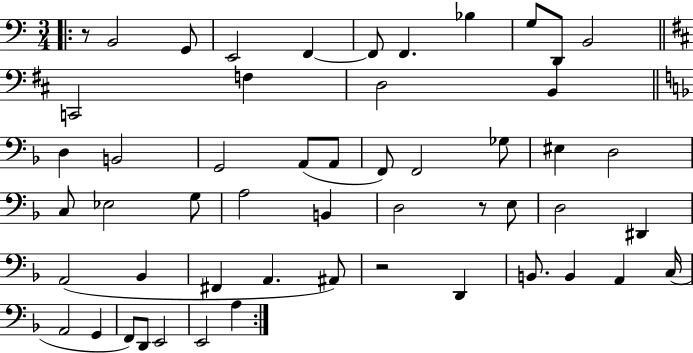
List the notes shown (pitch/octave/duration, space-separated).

R/e B2/h G2/e E2/h F2/q F2/e F2/q. Bb3/q G3/e D2/e B2/h C2/h F3/q D3/h B2/q D3/q B2/h G2/h A2/e A2/e F2/e F2/h Gb3/e E#3/q D3/h C3/e Eb3/h G3/e A3/h B2/q D3/h R/e E3/e D3/h D#2/q A2/h Bb2/q F#2/q A2/q. A#2/e R/h D2/q B2/e. B2/q A2/q C3/s A2/h G2/q F2/e D2/e E2/h E2/h A3/q